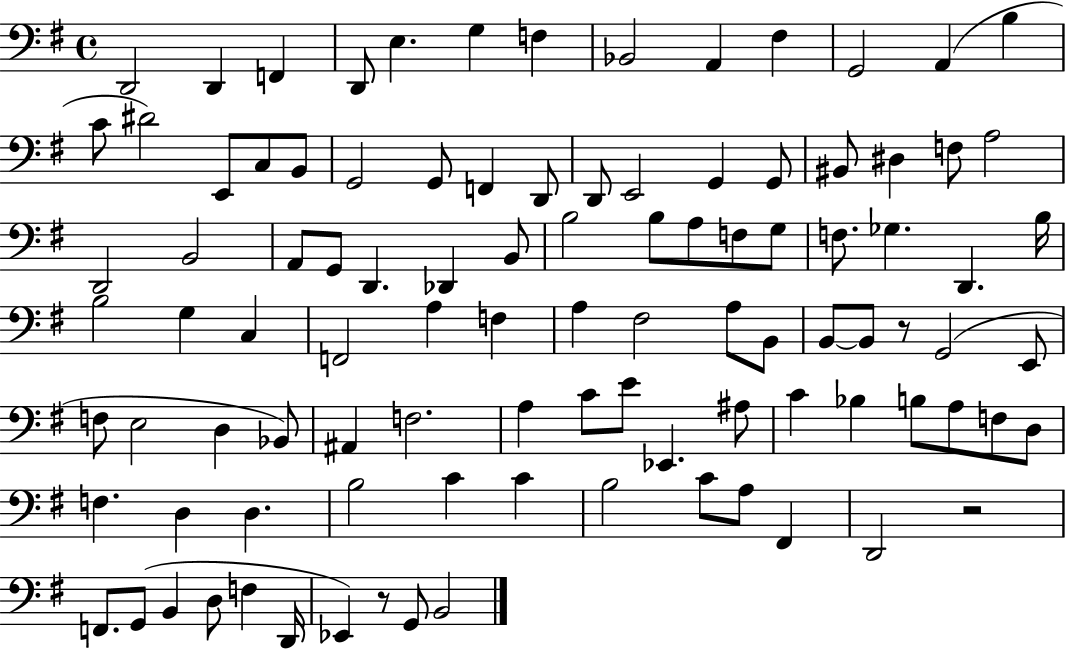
D2/h D2/q F2/q D2/e E3/q. G3/q F3/q Bb2/h A2/q F#3/q G2/h A2/q B3/q C4/e D#4/h E2/e C3/e B2/e G2/h G2/e F2/q D2/e D2/e E2/h G2/q G2/e B#2/e D#3/q F3/e A3/h D2/h B2/h A2/e G2/e D2/q. Db2/q B2/e B3/h B3/e A3/e F3/e G3/e F3/e. Gb3/q. D2/q. B3/s B3/h G3/q C3/q F2/h A3/q F3/q A3/q F#3/h A3/e B2/e B2/e B2/e R/e G2/h E2/e F3/e E3/h D3/q Bb2/e A#2/q F3/h. A3/q C4/e E4/e Eb2/q. A#3/e C4/q Bb3/q B3/e A3/e F3/e D3/e F3/q. D3/q D3/q. B3/h C4/q C4/q B3/h C4/e A3/e F#2/q D2/h R/h F2/e. G2/e B2/q D3/e F3/q D2/s Eb2/q R/e G2/e B2/h